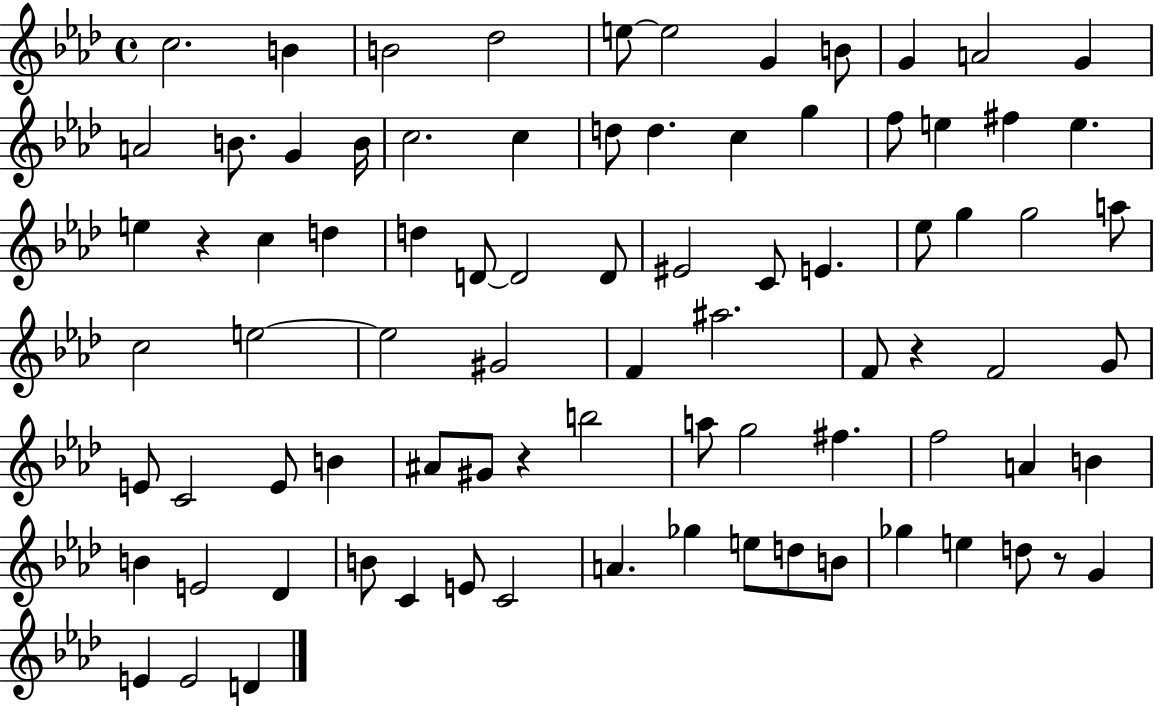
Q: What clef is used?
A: treble